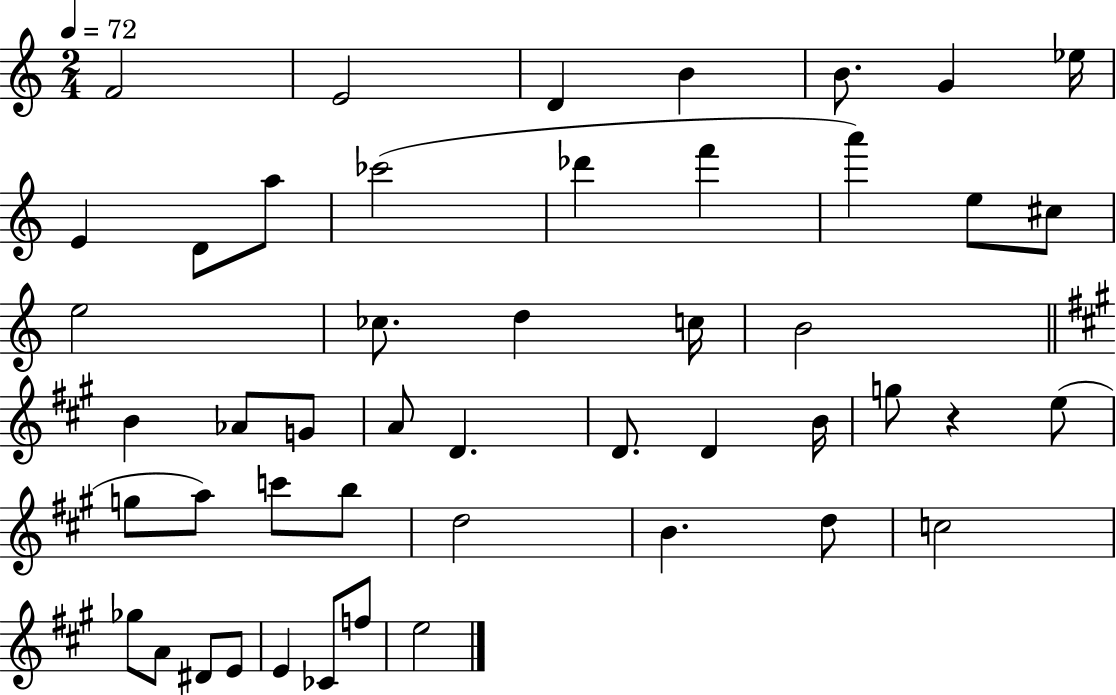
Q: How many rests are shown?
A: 1